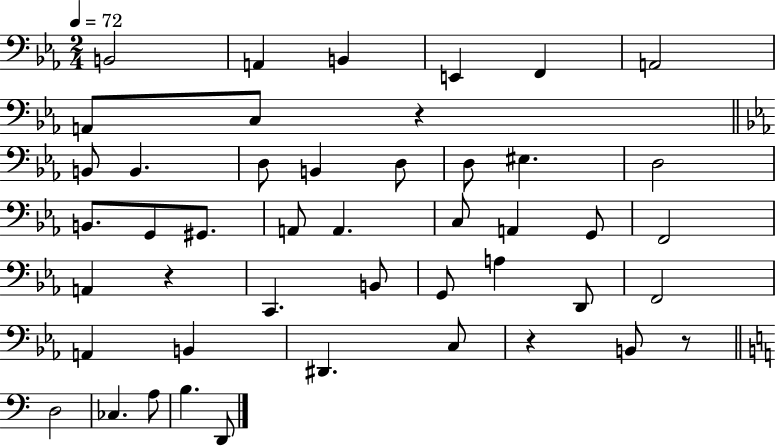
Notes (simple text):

B2/h A2/q B2/q E2/q F2/q A2/h A2/e C3/e R/q B2/e B2/q. D3/e B2/q D3/e D3/e E#3/q. D3/h B2/e. G2/e G#2/e. A2/e A2/q. C3/e A2/q G2/e F2/h A2/q R/q C2/q. B2/e G2/e A3/q D2/e F2/h A2/q B2/q D#2/q. C3/e R/q B2/e R/e D3/h Cb3/q. A3/e B3/q. D2/e